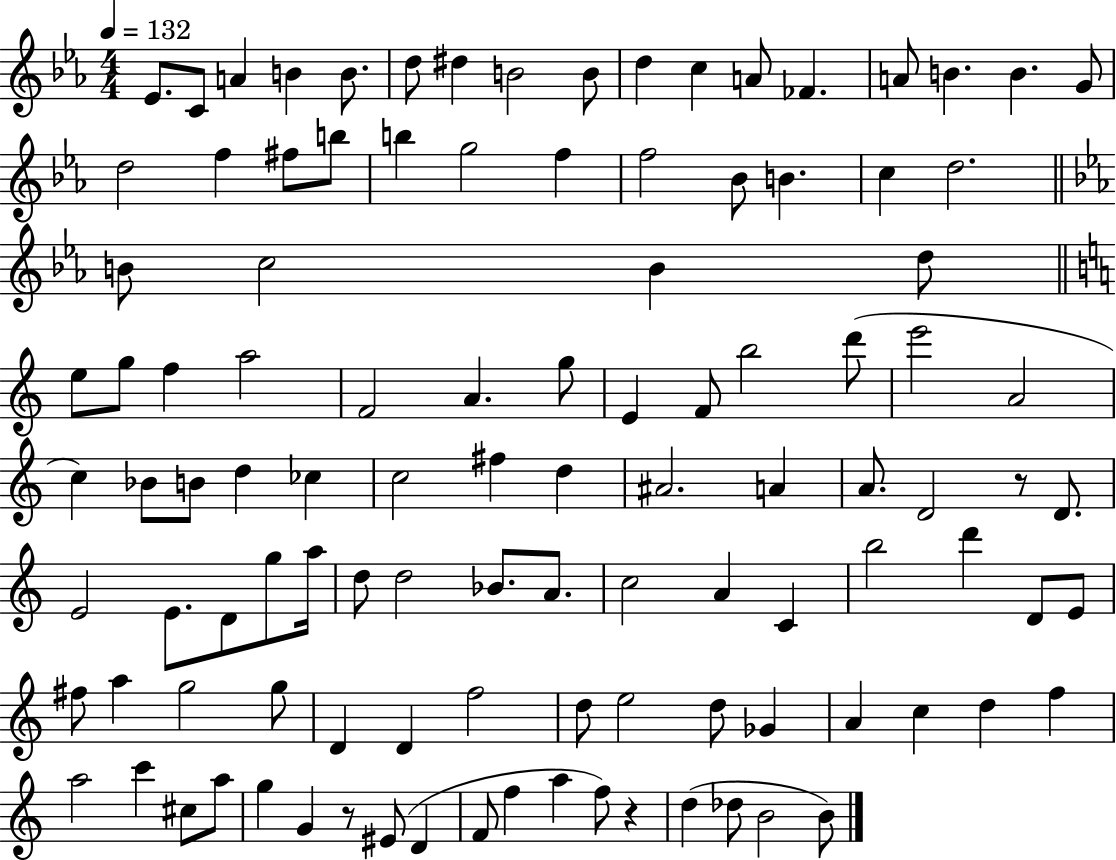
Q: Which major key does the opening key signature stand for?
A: Eb major